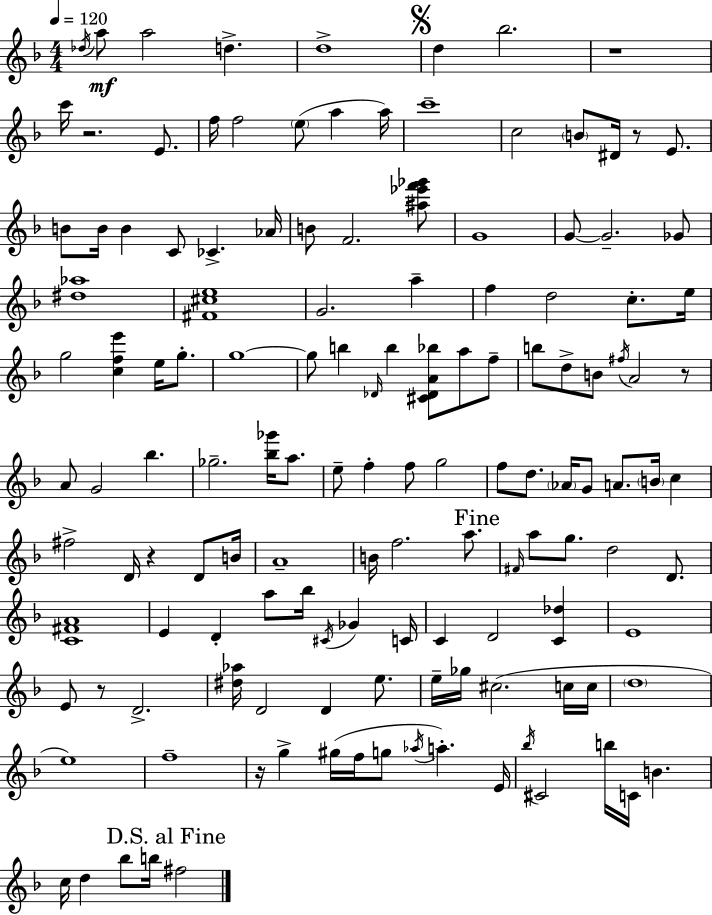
{
  \clef treble
  \numericTimeSignature
  \time 4/4
  \key f \major
  \tempo 4 = 120
  \acciaccatura { des''16 }\mf a''8 a''2 d''4.-> | d''1-> | \mark \markup { \musicglyph "scripts.segno" } d''4 bes''2. | r1 | \break c'''16 r2. e'8. | f''16 f''2 \parenthesize e''8( a''4 a''16) | c'''1-- | c''2 \parenthesize b'8 dis'16 r8 e'8. | \break b'8 b'16 b'4 c'8 ces'4.-> aes'16 | b'8 f'2. <ais'' ees''' f''' ges'''>8 | g'1 | g'8~ g'2.-- ges'8 | \break <dis'' aes''>1 | <fis' cis'' e''>1 | g'2. a''4-- | f''4 d''2 c''8.-. e''16 | \break g''2 <c'' f'' e'''>4 e''16 g''8.-. | g''1~ | g''8 b''4 \grace { des'16 } b''4 <cis' des' a' bes''>8 a''8 f''8-- | b''8 d''8-> b'8 \acciaccatura { fis''16 } a'2 r8 | \break a'8 g'2 bes''4. | ges''2.-- <bes'' ges'''>16 a''8. | e''8-- f''4-. f''8 g''2 | f''8 d''8. \parenthesize aes'16 g'8 a'8. \parenthesize b'16 c''4 | \break fis''2-> d'16 r4 d'8 b'16 | a'1-- | b'16 f''2. a''8. | \once \override Score.RehearsalMark.break-visibility = #begin-of-line-invisible \once \override Score.RehearsalMark.self-alignment-X = #RIGHT \mark "Fine" \grace { fis'16 } a''8 g''8. d''2 d'8. | \break <c' fis' a'>1 | e'4 d'4-. a''8 bes''16 \acciaccatura { cis'16 } ges'4 c'16 | c'4 d'2 <c' des''>4 | e'1 | \break e'8 r8 d'2.-> | <dis'' aes''>16 d'2 d'4 e''8. | e''16-- ges''16 cis''2.( c''16 c''16 | \parenthesize d''1 | \break e''1) | f''1-- | r16 g''4-> gis''16( f''16 g''8 \acciaccatura { aes''16 }) a''4.-. e'16 | \acciaccatura { bes''16 } cis'2 b''16 c'16 b'4. | \break c''16 d''4 bes''8 b''16 fis''2 | \once \override Score.RehearsalMark.break-visibility = #begin-of-line-invisible \once \override Score.RehearsalMark.self-alignment-X = #RIGHT \mark "D.S. al Fine" \bar "|."
}